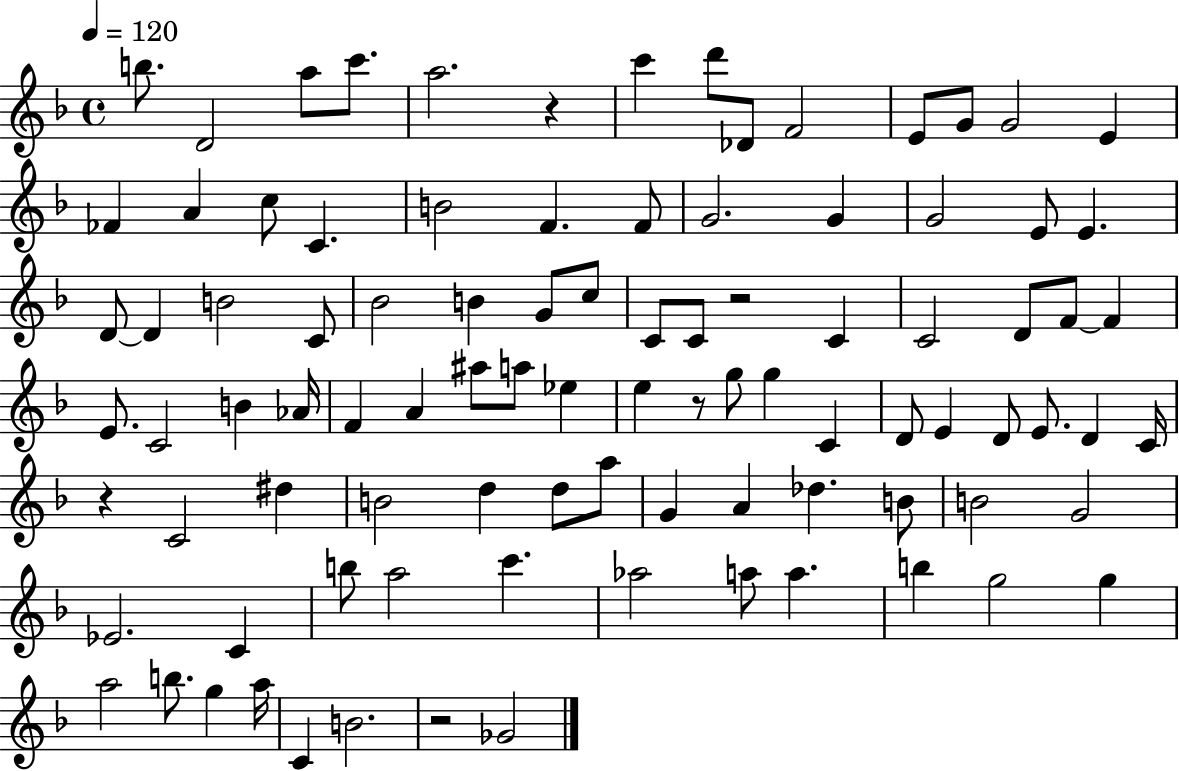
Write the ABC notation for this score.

X:1
T:
M:C
L:1/8
Q:1/4=120
K:F
=b3/2 D4 a c'3/2 | a6 z2 | c'2 d' _D F4 | E G G4 E2 |
_F2 A2 c C3 | =B4 F3 F | G6 G2 | G4 E E3 |
D- D2 =B4 C | B4 =B2 G c | C C z4 C2 | C4 D F- F2 |
E3/2 C4 =B2 _A/2 | F2 A2 ^a =a _e2 | e2 z g g2 C2 | D E2 D E3/2 D2 C/2 |
z2 C4 ^d2 | =B4 d2 d a | G2 A2 _d3 =B | =B4 G4 |
_E6 C2 | =b a4 c'3 | _a4 =a =a3 | =b2 g4 g2 |
a4 =b3/2 g2 a/2 | C2 =B6 | z4 _G4 |]